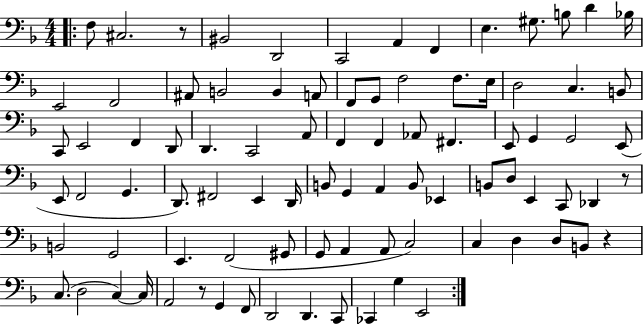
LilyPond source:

{
  \clef bass
  \numericTimeSignature
  \time 4/4
  \key f \major
  \repeat volta 2 { \bar ".|:" f8 cis2. r8 | bis,2 d,2 | c,2 a,4 f,4 | e4. gis8. b8 d'4 bes16 | \break e,2 f,2 | ais,8 b,2 b,4 a,8 | f,8 g,8 f2 f8. e16 | d2 c4. b,8 | \break c,8 e,2 f,4 d,8 | d,4. c,2 a,8 | f,4 f,4 aes,8 fis,4. | e,8 g,4 g,2 e,8( | \break e,8 f,2 g,4. | d,8.) fis,2 e,4 d,16 | b,8 g,4 a,4 b,8 ees,4 | b,8 d8 e,4 c,8 des,4 r8 | \break b,2 g,2 | e,4. f,2( gis,8 | g,8 a,4 a,8 c2) | c4 d4 d8 b,8 r4 | \break c8.( d2 c4~) c16 | a,2 r8 g,4 f,8 | d,2 d,4. c,8 | ces,4 g4 e,2 | \break }
}